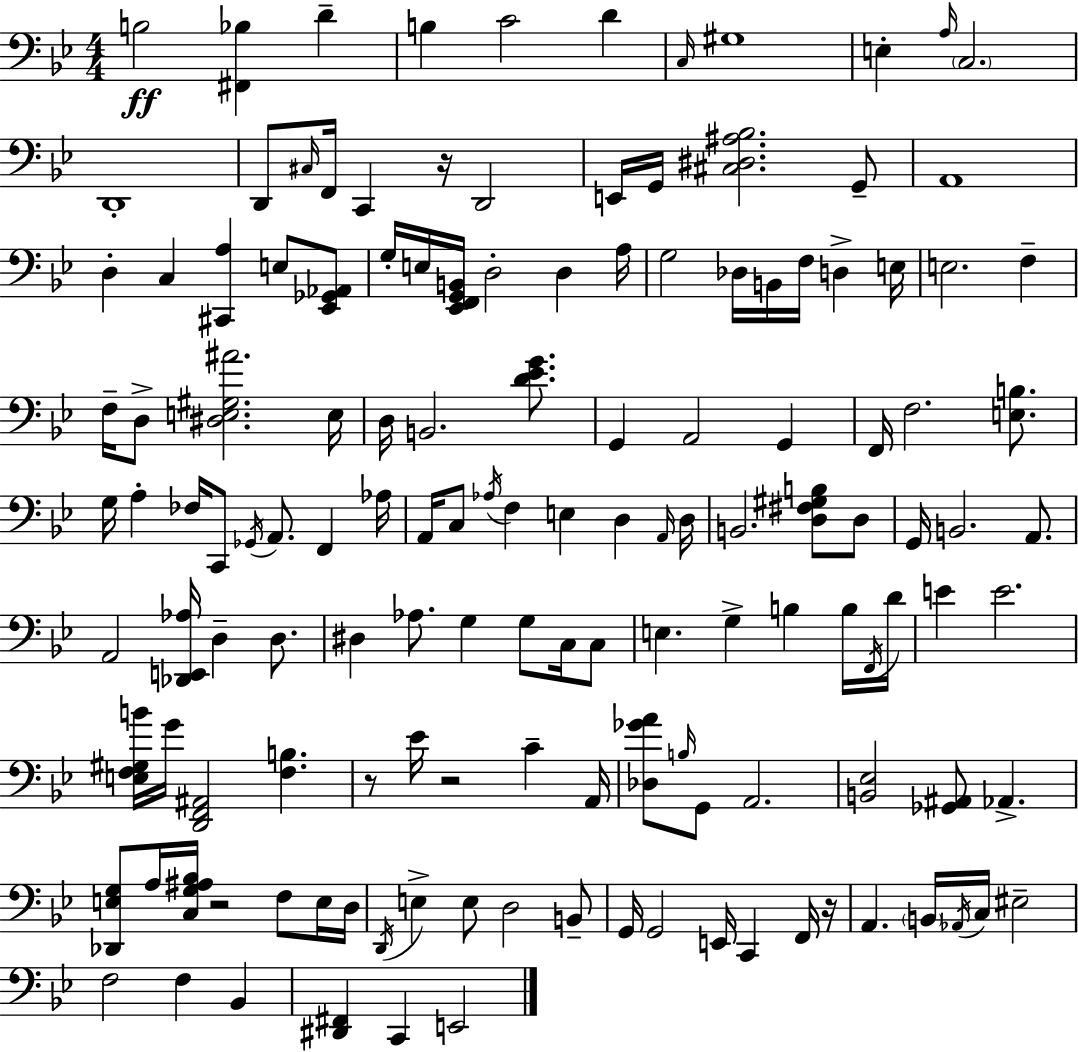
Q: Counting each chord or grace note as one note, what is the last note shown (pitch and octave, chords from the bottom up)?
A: E2